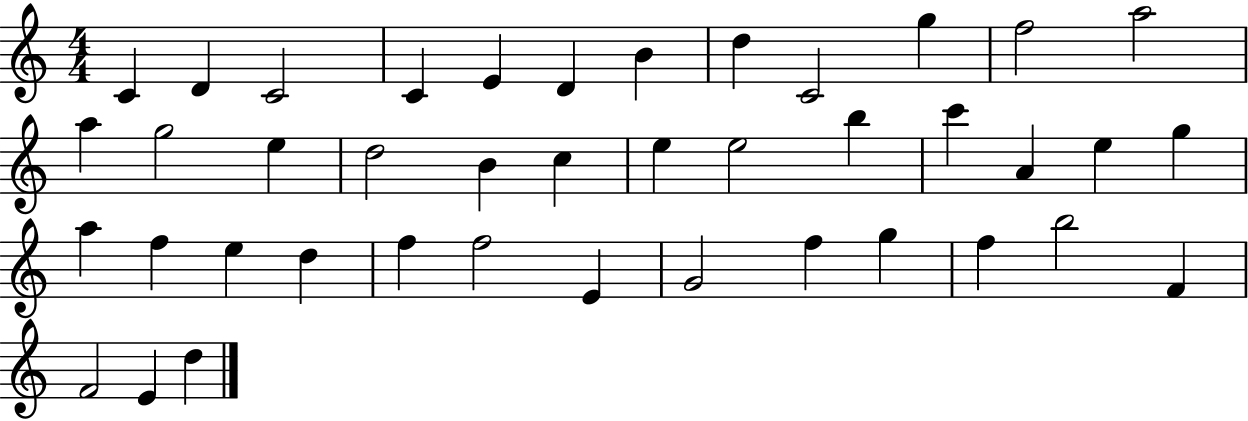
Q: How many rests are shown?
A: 0